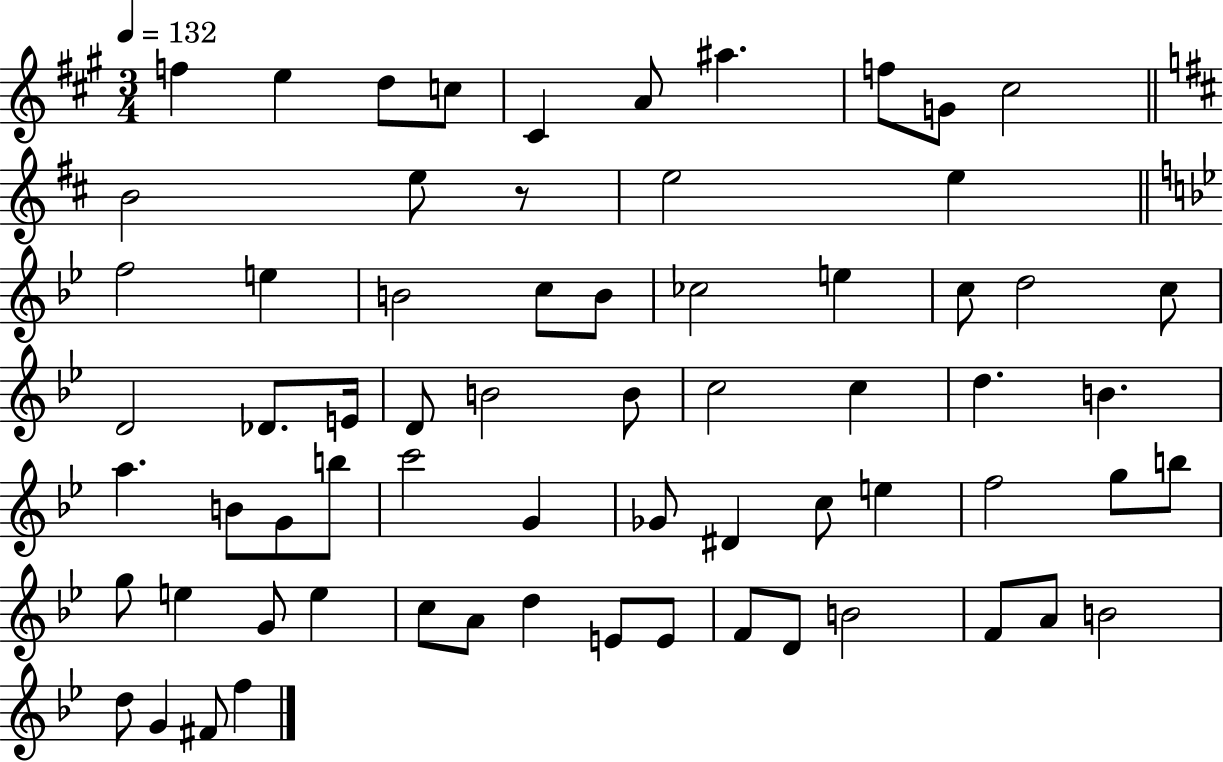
{
  \clef treble
  \numericTimeSignature
  \time 3/4
  \key a \major
  \tempo 4 = 132
  f''4 e''4 d''8 c''8 | cis'4 a'8 ais''4. | f''8 g'8 cis''2 | \bar "||" \break \key b \minor b'2 e''8 r8 | e''2 e''4 | \bar "||" \break \key bes \major f''2 e''4 | b'2 c''8 b'8 | ces''2 e''4 | c''8 d''2 c''8 | \break d'2 des'8. e'16 | d'8 b'2 b'8 | c''2 c''4 | d''4. b'4. | \break a''4. b'8 g'8 b''8 | c'''2 g'4 | ges'8 dis'4 c''8 e''4 | f''2 g''8 b''8 | \break g''8 e''4 g'8 e''4 | c''8 a'8 d''4 e'8 e'8 | f'8 d'8 b'2 | f'8 a'8 b'2 | \break d''8 g'4 fis'8 f''4 | \bar "|."
}